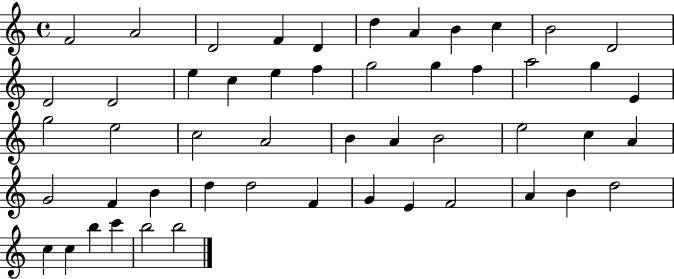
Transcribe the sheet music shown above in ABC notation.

X:1
T:
M:C
L:1/8
K:C
F4 A4 | D4 F2 D2 | d2 A2 B2 c2 | B4 D4 |
D4 D4 | e2 c2 e2 f2 | g4 g2 f2 | a4 g2 E2 |
g4 e4 | c4 A4 | B2 A2 B4 | e4 c2 A2 |
G4 F2 B2 | d2 d4 F2 | G2 E2 F4 | A2 B2 d4 |
c2 c2 b2 c'2 | b4 b4 |]